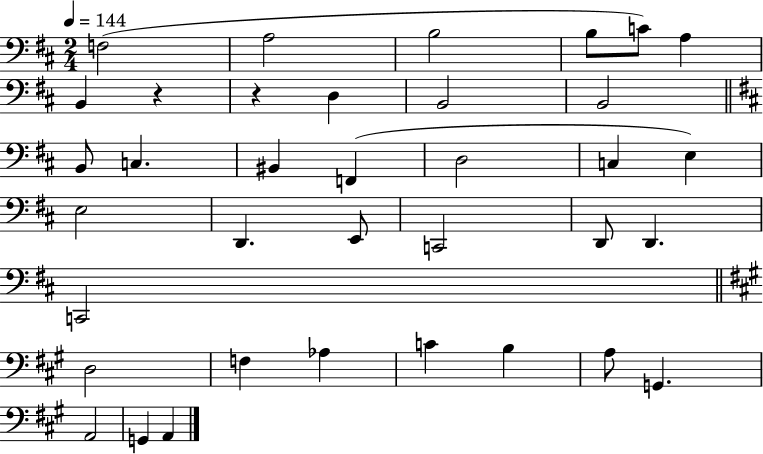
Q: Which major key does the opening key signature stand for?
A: D major